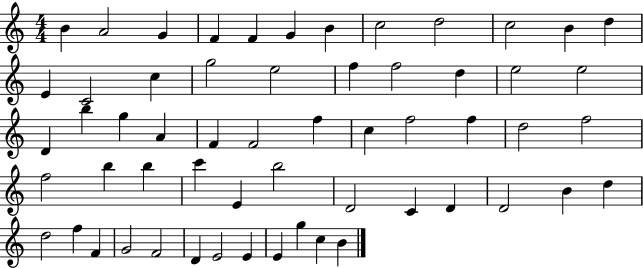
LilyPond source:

{
  \clef treble
  \numericTimeSignature
  \time 4/4
  \key c \major
  b'4 a'2 g'4 | f'4 f'4 g'4 b'4 | c''2 d''2 | c''2 b'4 d''4 | \break e'4 c'2 c''4 | g''2 e''2 | f''4 f''2 d''4 | e''2 e''2 | \break d'4 b''4 g''4 a'4 | f'4 f'2 f''4 | c''4 f''2 f''4 | d''2 f''2 | \break f''2 b''4 b''4 | c'''4 e'4 b''2 | d'2 c'4 d'4 | d'2 b'4 d''4 | \break d''2 f''4 f'4 | g'2 f'2 | d'4 e'2 e'4 | e'4 g''4 c''4 b'4 | \break \bar "|."
}